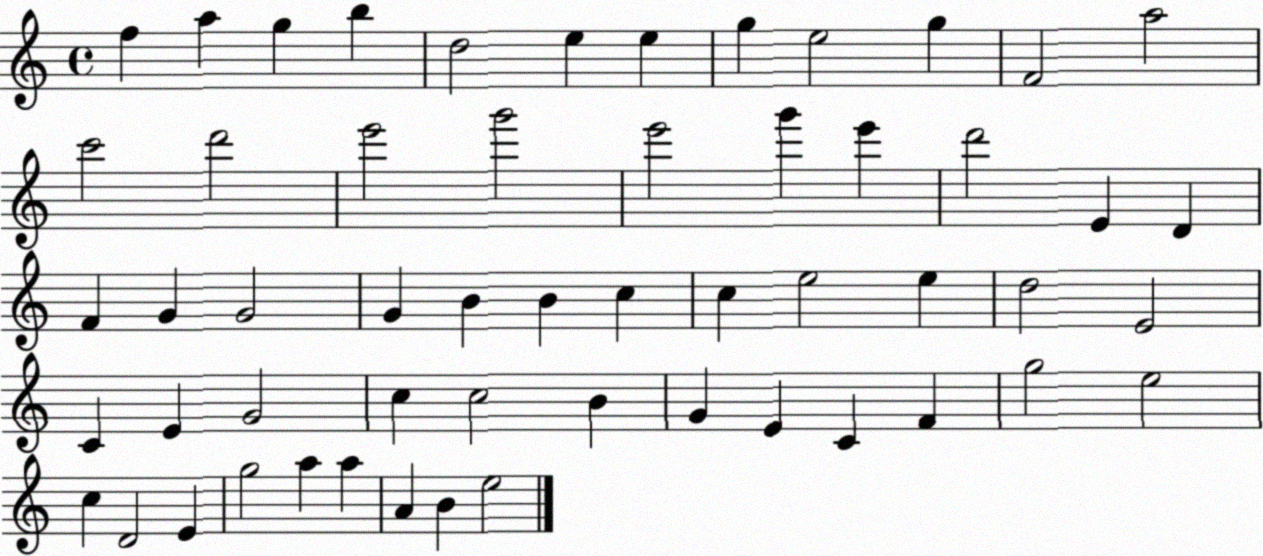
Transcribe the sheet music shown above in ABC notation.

X:1
T:
M:C
L:1/8
K:C
f2 a2 g2 b2 | d4 e2 e2 | g2 e4 g2 | F4 a4 |
c'4 d'4 | e'4 g'4 | e'4 g'2 e'2 | d'4 E2 D2 |
F2 G2 G4 | G2 B2 B2 c2 | c2 e4 e2 | d4 E4 |
C2 E2 G4 | c2 c4 B2 | G2 E2 C2 F2 | g4 e4 |
c2 D4 E2 | g4 a2 a2 | A2 B2 e4 |]